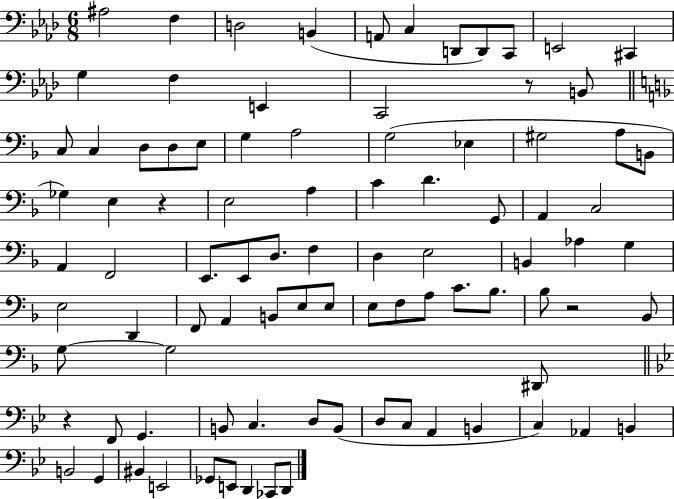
{
  \clef bass
  \numericTimeSignature
  \time 6/8
  \key aes \major
  ais2 f4 | d2 b,4( | a,8 c4 d,8 d,8) c,8 | e,2 cis,4 | \break g4 f4 e,4 | c,2 r8 b,8 | \bar "||" \break \key f \major c8 c4 d8 d8 e8 | g4 a2 | g2( ees4 | gis2 a8 b,8 | \break ges4) e4 r4 | e2 a4 | c'4 d'4. g,8 | a,4 c2 | \break a,4 f,2 | e,8. e,8 d8. f4 | d4 e2 | b,4 aes4 g4 | \break e2 d,4 | f,8 a,4 b,8 e8 e8 | e8 f8 a8 c'8. bes8. | bes8 r2 bes,8 | \break g8~ g2 dis,8 | \bar "||" \break \key g \minor r4 f,8 g,4. | b,8 c4. d8 b,8( | d8 c8 a,4 b,4 | c4) aes,4 b,4 | \break b,2 g,4 | bis,4 e,2 | ges,8 e,8 d,4 ces,8 d,8 | \bar "|."
}